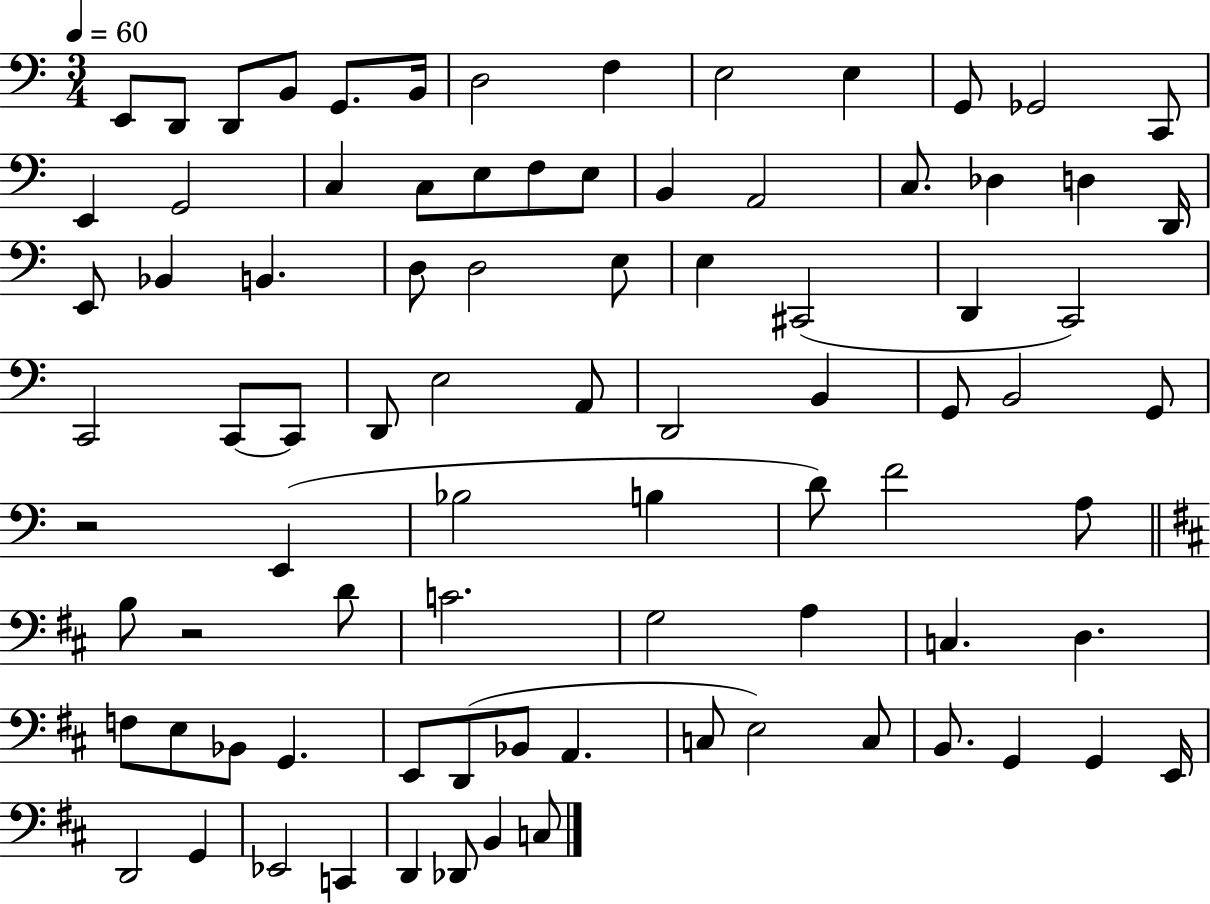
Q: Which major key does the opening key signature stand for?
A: C major